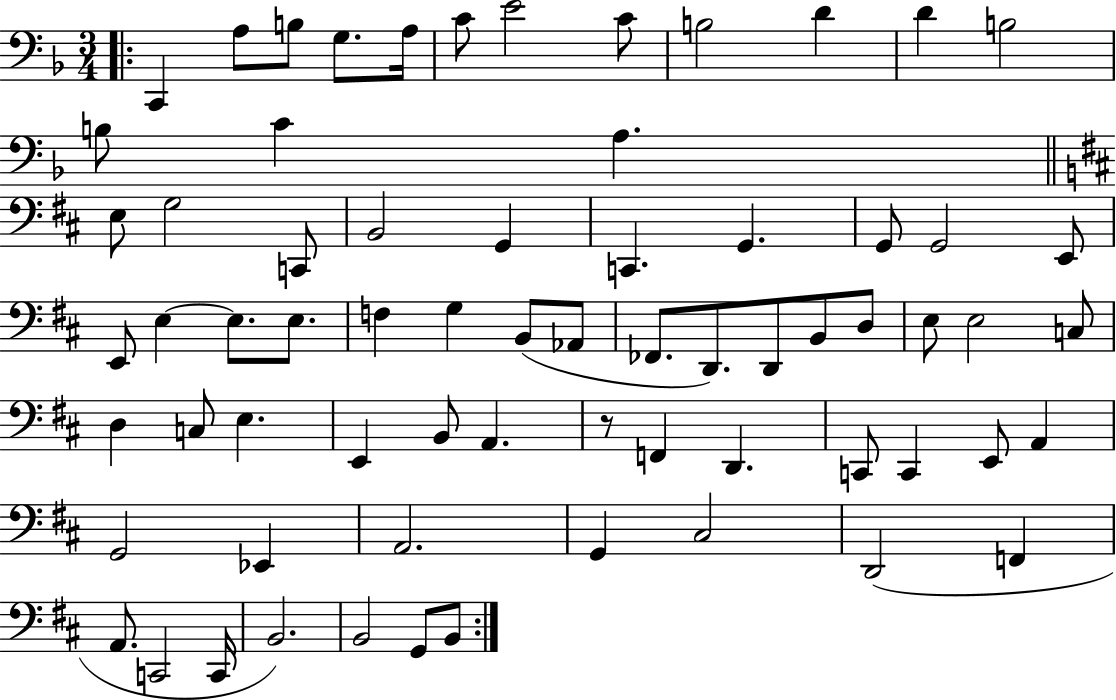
C2/q A3/e B3/e G3/e. A3/s C4/e E4/h C4/e B3/h D4/q D4/q B3/h B3/e C4/q A3/q. E3/e G3/h C2/e B2/h G2/q C2/q. G2/q. G2/e G2/h E2/e E2/e E3/q E3/e. E3/e. F3/q G3/q B2/e Ab2/e Fb2/e. D2/e. D2/e B2/e D3/e E3/e E3/h C3/e D3/q C3/e E3/q. E2/q B2/e A2/q. R/e F2/q D2/q. C2/e C2/q E2/e A2/q G2/h Eb2/q A2/h. G2/q C#3/h D2/h F2/q A2/e. C2/h C2/s B2/h. B2/h G2/e B2/e